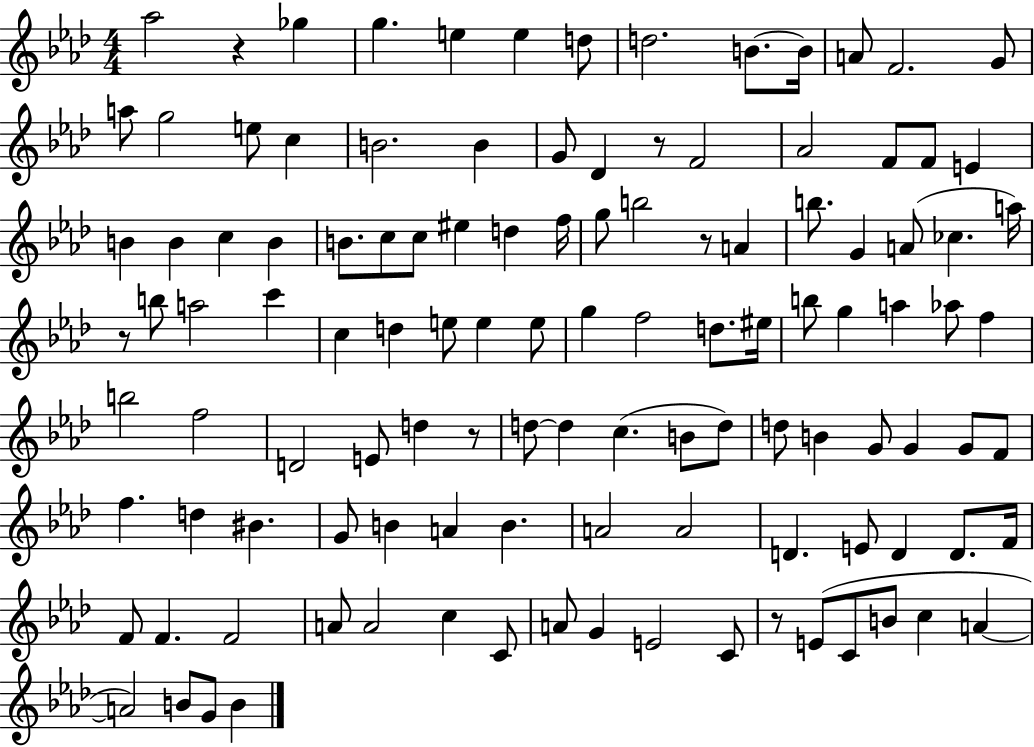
{
  \clef treble
  \numericTimeSignature
  \time 4/4
  \key aes \major
  aes''2 r4 ges''4 | g''4. e''4 e''4 d''8 | d''2. b'8.~ b'16 | a'8 f'2. g'8 | \break a''8 g''2 e''8 c''4 | b'2. b'4 | g'8 des'4 r8 f'2 | aes'2 f'8 f'8 e'4 | \break b'4 b'4 c''4 b'4 | b'8. c''8 c''8 eis''4 d''4 f''16 | g''8 b''2 r8 a'4 | b''8. g'4 a'8( ces''4. a''16) | \break r8 b''8 a''2 c'''4 | c''4 d''4 e''8 e''4 e''8 | g''4 f''2 d''8. eis''16 | b''8 g''4 a''4 aes''8 f''4 | \break b''2 f''2 | d'2 e'8 d''4 r8 | d''8~ d''4 c''4.( b'8 d''8) | d''8 b'4 g'8 g'4 g'8 f'8 | \break f''4. d''4 bis'4. | g'8 b'4 a'4 b'4. | a'2 a'2 | d'4. e'8 d'4 d'8. f'16 | \break f'8 f'4. f'2 | a'8 a'2 c''4 c'8 | a'8 g'4 e'2 c'8 | r8 e'8( c'8 b'8 c''4 a'4~ | \break a'2) b'8 g'8 b'4 | \bar "|."
}